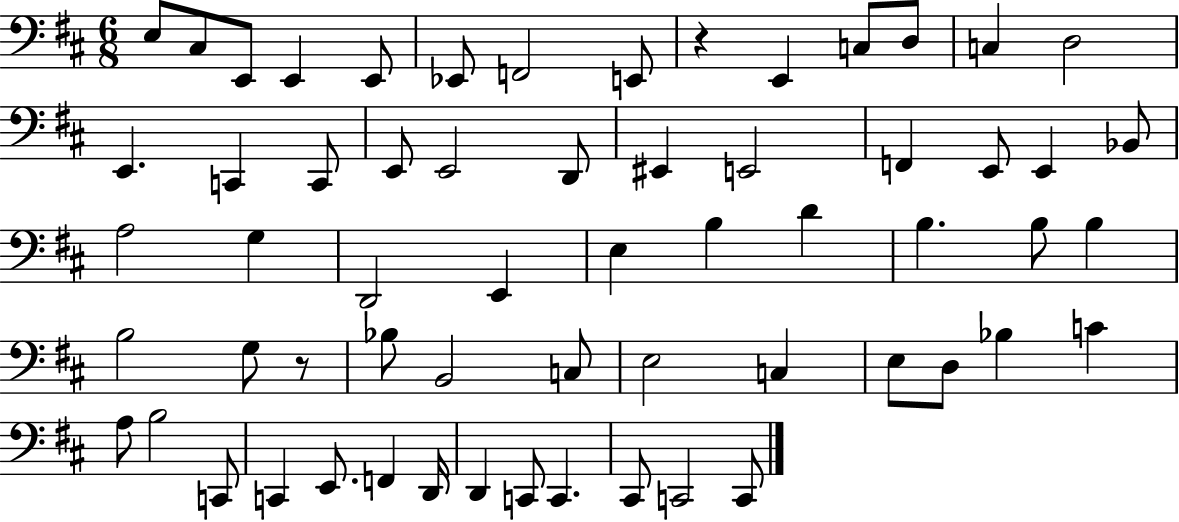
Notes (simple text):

E3/e C#3/e E2/e E2/q E2/e Eb2/e F2/h E2/e R/q E2/q C3/e D3/e C3/q D3/h E2/q. C2/q C2/e E2/e E2/h D2/e E#2/q E2/h F2/q E2/e E2/q Bb2/e A3/h G3/q D2/h E2/q E3/q B3/q D4/q B3/q. B3/e B3/q B3/h G3/e R/e Bb3/e B2/h C3/e E3/h C3/q E3/e D3/e Bb3/q C4/q A3/e B3/h C2/e C2/q E2/e. F2/q D2/s D2/q C2/e C2/q. C#2/e C2/h C2/e